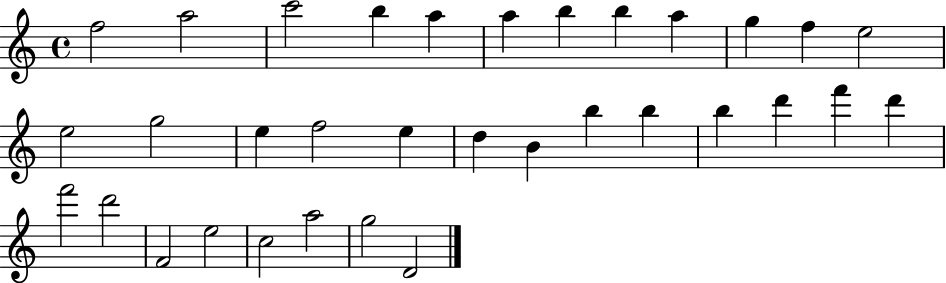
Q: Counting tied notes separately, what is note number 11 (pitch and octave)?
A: F5